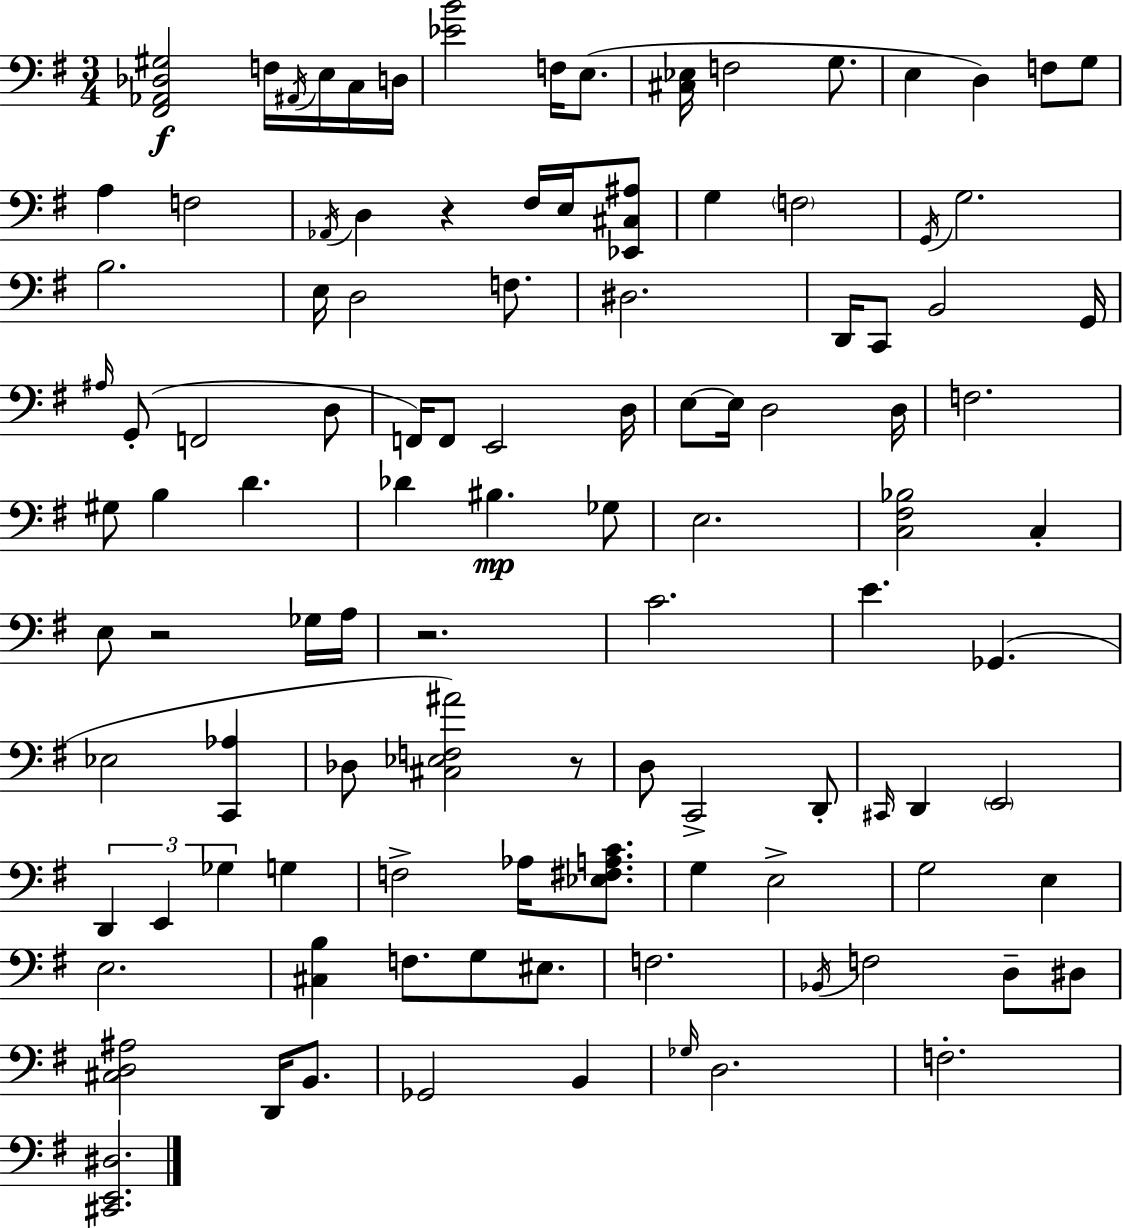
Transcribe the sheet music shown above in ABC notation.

X:1
T:
M:3/4
L:1/8
K:Em clef=bass
!f![F,,_A,,_D,^G,]4 =F,/2 {/^A,,/2} E,/2 C,/2 =D,/2 | [_EB]4 =F,/2 (=E,3/2 | [^C,_E,]/2 =F,4 G,3/2 | E,2 D,2) =F, G, |
A,2 =F,4 | {/_A,,/2} D,2 z2 F,/2 E,/2 [_E,,^C,^A,] | G,2 =F,4 | {/G,,/2} G,6 |
B,6 | E,/2 D,4 =F,3/2 | ^D,6 | D,,/2 C,, B,,4 G,,/2 |
{^A,/2} (.G,, =F,,4 D, | =F,,/2) =F,, E,,4 D,/2 | E,- E,/2 D,4 D,/2 | =F,6 |
^G, B,2 D3 | _D2 !mp!^B,3 _G, | E,6 | [C,F,_B,]4 .C,2 |
E, z4 _G,/2 A,/2 | z6 | C6 | E3 (_G,,3 |
_E,4 [C,,_A,]2 | _D, [^C,_E,=F,^A]4) z | D, !accent!C,,4 .D,, | {^C,,/2} D,,2 E,,4 |
(3D,,2 E,,2 _G,2 =G,2 | !accent!=F,4 _A,/2 [_E,^F,=A,C]3/2 | G,2 !accent!E,4 | G,4 E,2 |
E,6 | [^C,B,]2 =F,3/2 G, ^E,3/2 | =F,6 | {/_B,,/2} =F,4 !tenuto!D, ^D, |
[^C,D,^A,]4 D,,/2 B,,3/2 | _G,,4 B,,2 | {_G,/2} D,6 | .=F,6 |
[^C,,E,,^D,]6 |]